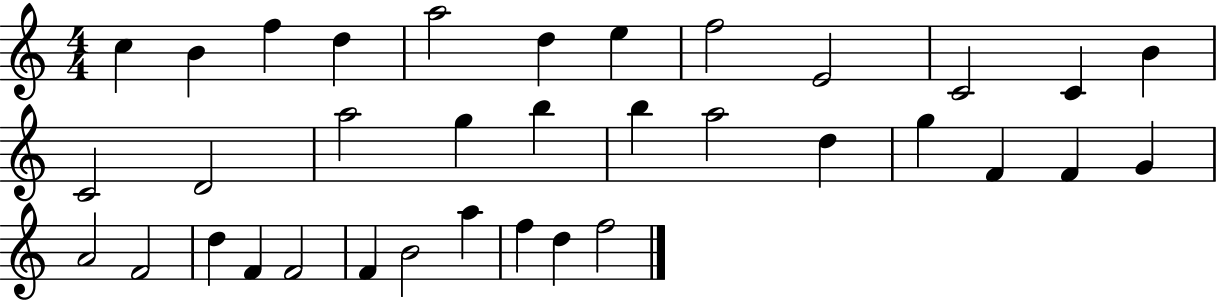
{
  \clef treble
  \numericTimeSignature
  \time 4/4
  \key c \major
  c''4 b'4 f''4 d''4 | a''2 d''4 e''4 | f''2 e'2 | c'2 c'4 b'4 | \break c'2 d'2 | a''2 g''4 b''4 | b''4 a''2 d''4 | g''4 f'4 f'4 g'4 | \break a'2 f'2 | d''4 f'4 f'2 | f'4 b'2 a''4 | f''4 d''4 f''2 | \break \bar "|."
}